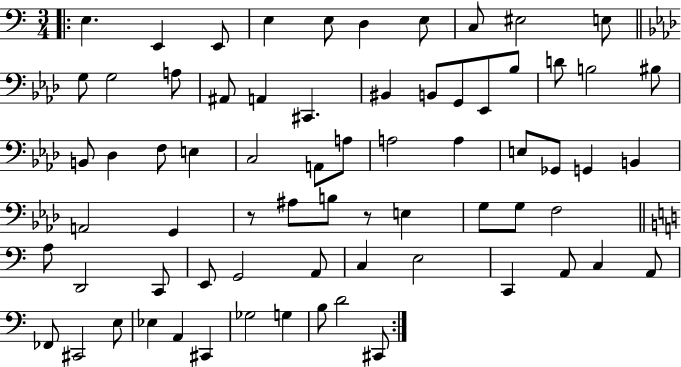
{
  \clef bass
  \numericTimeSignature
  \time 3/4
  \key c \major
  \repeat volta 2 { \bar ".|:" e4. e,4 e,8 | e4 e8 d4 e8 | c8 eis2 e8 | \bar "||" \break \key aes \major g8 g2 a8 | ais,8 a,4 cis,4. | bis,4 b,8 g,8 ees,8 bes8 | d'8 b2 bis8 | \break b,8 des4 f8 e4 | c2 a,8 a8 | a2 a4 | e8 ges,8 g,4 b,4 | \break a,2 g,4 | r8 ais8 b8 r8 e4 | g8 g8 f2 | \bar "||" \break \key a \minor a8 d,2 c,8 | e,8 g,2 a,8 | c4 e2 | c,4 a,8 c4 a,8 | \break fes,8 cis,2 e8 | ees4 a,4 cis,4 | ges2 g4 | b8 d'2 cis,8 | \break }
}